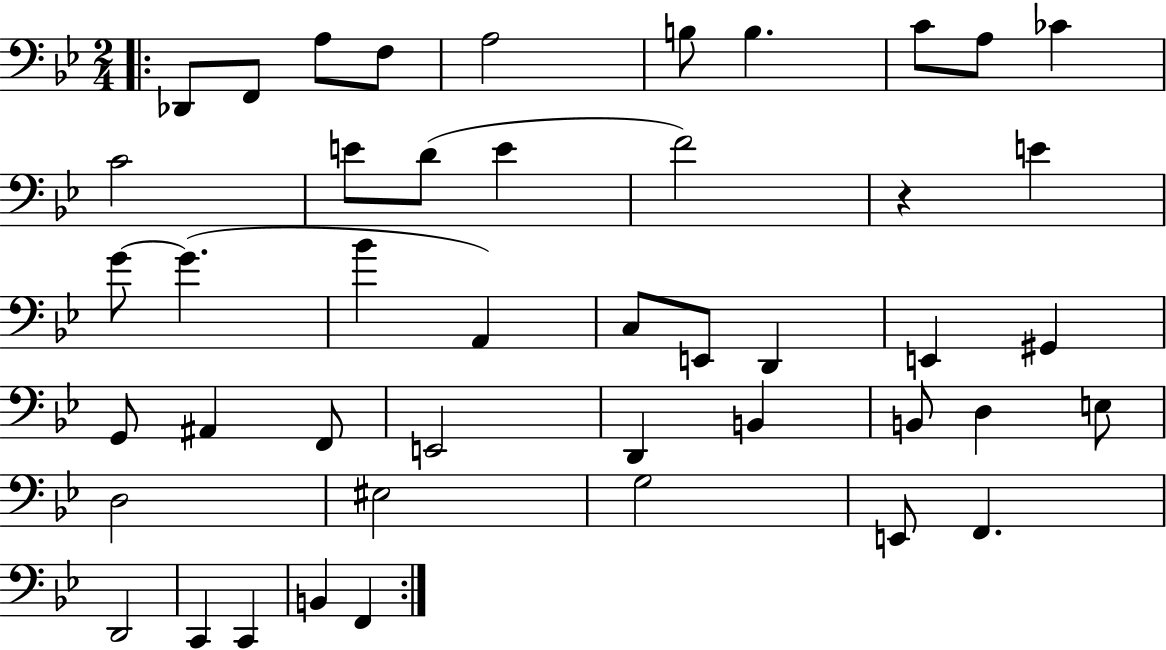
X:1
T:
M:2/4
L:1/8
K:Bb clef=bass
|: _D,, F,, A, F, | A,4 | =B, =B,3 | C A, _C2 |
C4 | =E (D =E2 | F4) | z2 =E2 |
G- (G3 | B2 A,,2) | C, =E,, D,,2 | =E,,2 ^G,,2 |
G,, ^A,,2 F,, | =E,,4 | D,,2 =B,,2 | =B,, D,2 =E, |
D,4 | ^E,4 | G,4 | =E,, F,,3 |
D,,4 | C,,2 C,,2 | =B,,2 F,,2 :|